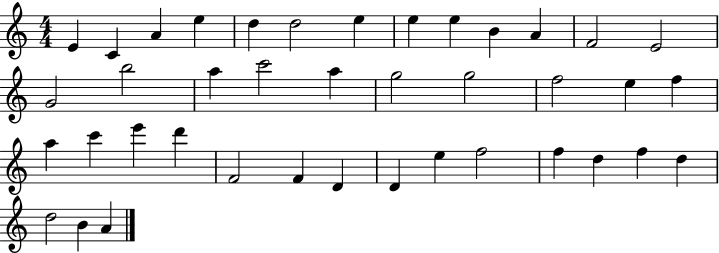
{
  \clef treble
  \numericTimeSignature
  \time 4/4
  \key c \major
  e'4 c'4 a'4 e''4 | d''4 d''2 e''4 | e''4 e''4 b'4 a'4 | f'2 e'2 | \break g'2 b''2 | a''4 c'''2 a''4 | g''2 g''2 | f''2 e''4 f''4 | \break a''4 c'''4 e'''4 d'''4 | f'2 f'4 d'4 | d'4 e''4 f''2 | f''4 d''4 f''4 d''4 | \break d''2 b'4 a'4 | \bar "|."
}